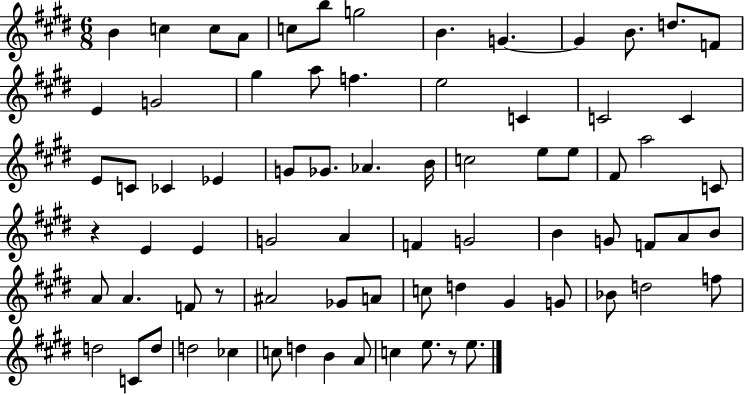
B4/q C5/q C5/e A4/e C5/e B5/e G5/h B4/q. G4/q. G4/q B4/e. D5/e. F4/e E4/q G4/h G#5/q A5/e F5/q. E5/h C4/q C4/h C4/q E4/e C4/e Cb4/q Eb4/q G4/e Gb4/e. Ab4/q. B4/s C5/h E5/e E5/e F#4/e A5/h C4/e R/q E4/q E4/q G4/h A4/q F4/q G4/h B4/q G4/e F4/e A4/e B4/e A4/e A4/q. F4/e R/e A#4/h Gb4/e A4/e C5/e D5/q G#4/q G4/e Bb4/e D5/h F5/e D5/h C4/e D5/e D5/h Cb5/q C5/e D5/q B4/q A4/e C5/q E5/e. R/e E5/e.